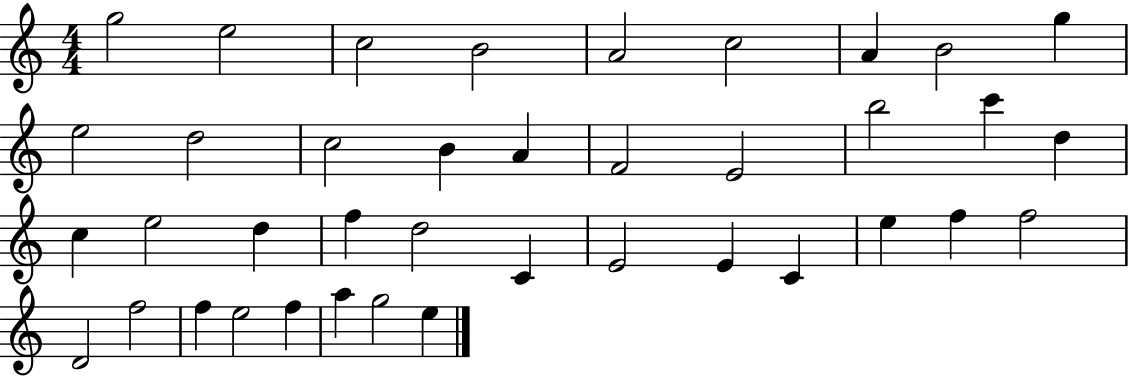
X:1
T:
M:4/4
L:1/8
K:C
g4 e4 | c4 B4 | A4 c4 | A2 B4 g2 |
e4 d4 | c4 B2 A2 | F4 E4 | b4 c'2 d2 |
c2 e4 d2 | f2 d4 C2 | E4 E2 C2 | e2 f2 f4 |
D4 f4 | f2 e4 f2 | a2 g4 e2 |]